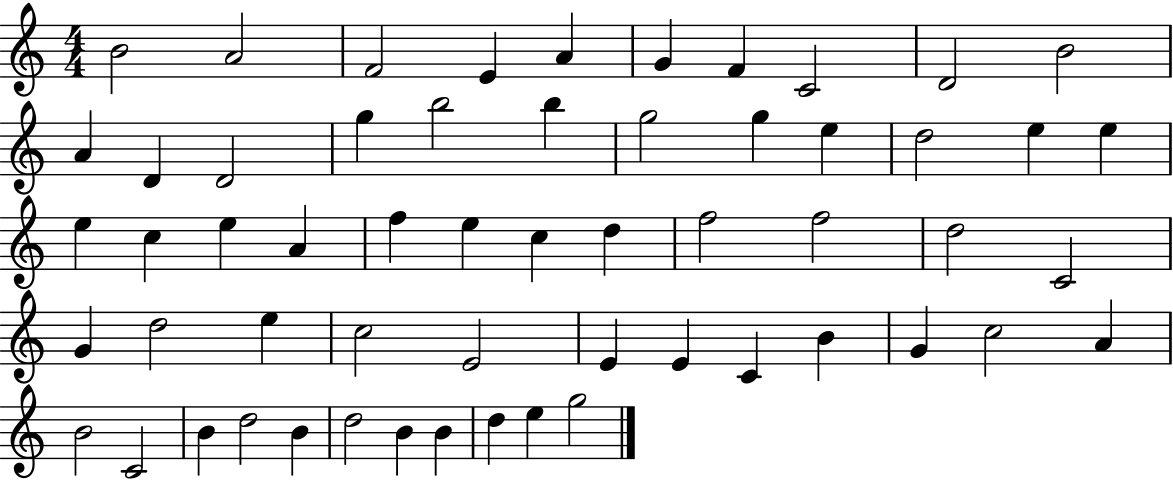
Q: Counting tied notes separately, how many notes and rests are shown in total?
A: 57